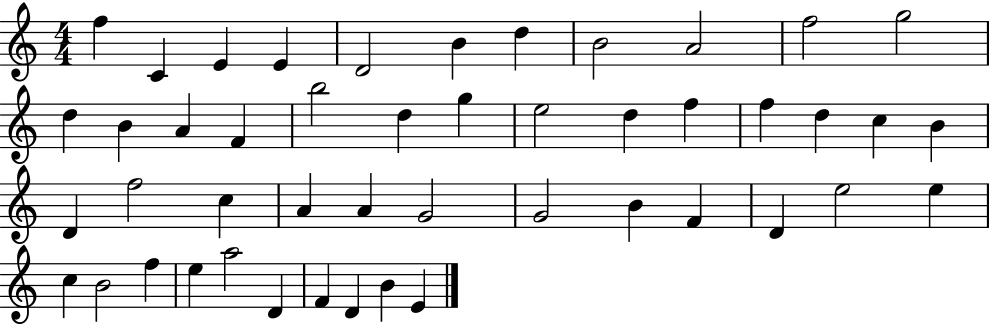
{
  \clef treble
  \numericTimeSignature
  \time 4/4
  \key c \major
  f''4 c'4 e'4 e'4 | d'2 b'4 d''4 | b'2 a'2 | f''2 g''2 | \break d''4 b'4 a'4 f'4 | b''2 d''4 g''4 | e''2 d''4 f''4 | f''4 d''4 c''4 b'4 | \break d'4 f''2 c''4 | a'4 a'4 g'2 | g'2 b'4 f'4 | d'4 e''2 e''4 | \break c''4 b'2 f''4 | e''4 a''2 d'4 | f'4 d'4 b'4 e'4 | \bar "|."
}